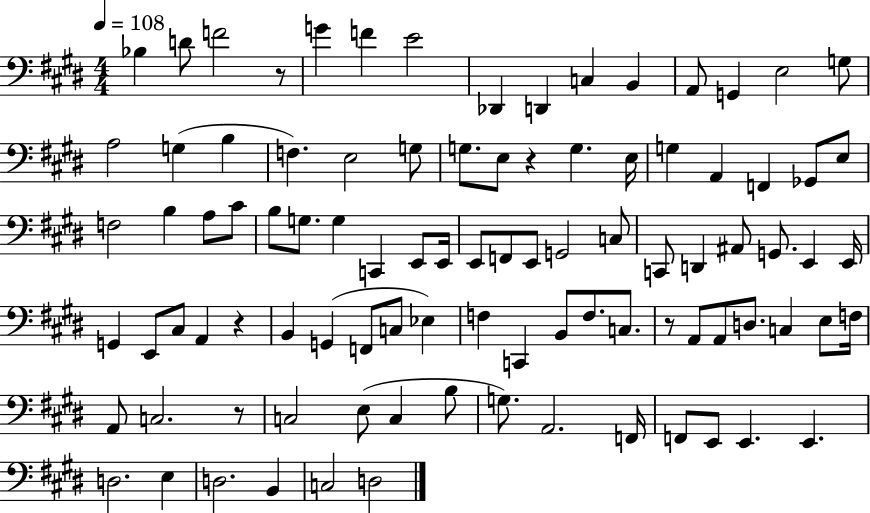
{
  \clef bass
  \numericTimeSignature
  \time 4/4
  \key e \major
  \tempo 4 = 108
  bes4 d'8 f'2 r8 | g'4 f'4 e'2 | des,4 d,4 c4 b,4 | a,8 g,4 e2 g8 | \break a2 g4( b4 | f4.) e2 g8 | g8. e8 r4 g4. e16 | g4 a,4 f,4 ges,8 e8 | \break f2 b4 a8 cis'8 | b8 g8. g4 c,4 e,8 e,16 | e,8 f,8 e,8 g,2 c8 | c,8 d,4 ais,8 g,8. e,4 e,16 | \break g,4 e,8 cis8 a,4 r4 | b,4 g,4( f,8 c8 ees4) | f4 c,4 b,8 f8. c8. | r8 a,8 a,8 d8. c4 e8 f16 | \break a,8 c2. r8 | c2 e8( c4 b8 | g8.) a,2. f,16 | f,8 e,8 e,4. e,4. | \break d2. e4 | d2. b,4 | c2 d2 | \bar "|."
}